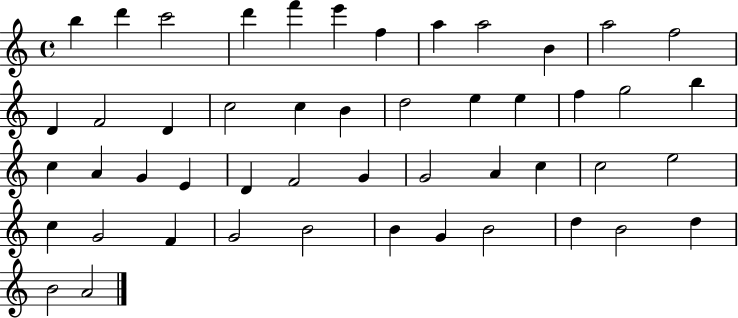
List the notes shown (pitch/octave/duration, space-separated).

B5/q D6/q C6/h D6/q F6/q E6/q F5/q A5/q A5/h B4/q A5/h F5/h D4/q F4/h D4/q C5/h C5/q B4/q D5/h E5/q E5/q F5/q G5/h B5/q C5/q A4/q G4/q E4/q D4/q F4/h G4/q G4/h A4/q C5/q C5/h E5/h C5/q G4/h F4/q G4/h B4/h B4/q G4/q B4/h D5/q B4/h D5/q B4/h A4/h